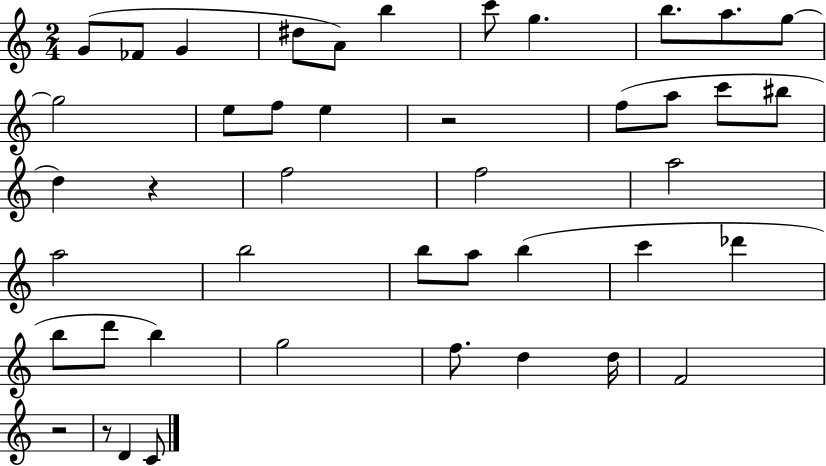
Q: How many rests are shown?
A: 4